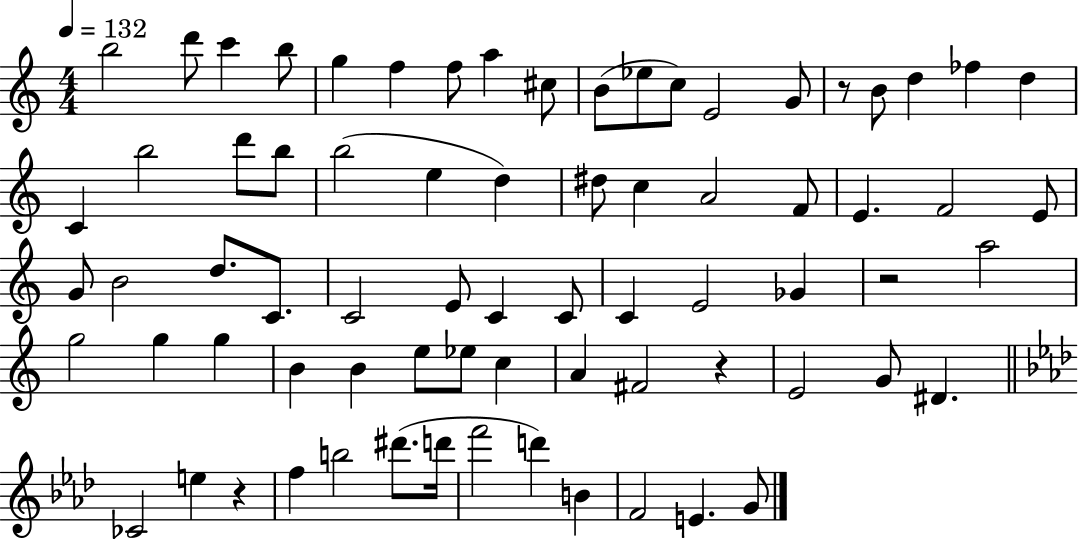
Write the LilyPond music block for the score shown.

{
  \clef treble
  \numericTimeSignature
  \time 4/4
  \key c \major
  \tempo 4 = 132
  b''2 d'''8 c'''4 b''8 | g''4 f''4 f''8 a''4 cis''8 | b'8( ees''8 c''8) e'2 g'8 | r8 b'8 d''4 fes''4 d''4 | \break c'4 b''2 d'''8 b''8 | b''2( e''4 d''4) | dis''8 c''4 a'2 f'8 | e'4. f'2 e'8 | \break g'8 b'2 d''8. c'8. | c'2 e'8 c'4 c'8 | c'4 e'2 ges'4 | r2 a''2 | \break g''2 g''4 g''4 | b'4 b'4 e''8 ees''8 c''4 | a'4 fis'2 r4 | e'2 g'8 dis'4. | \break \bar "||" \break \key f \minor ces'2 e''4 r4 | f''4 b''2 dis'''8.( d'''16 | f'''2 d'''4) b'4 | f'2 e'4. g'8 | \break \bar "|."
}